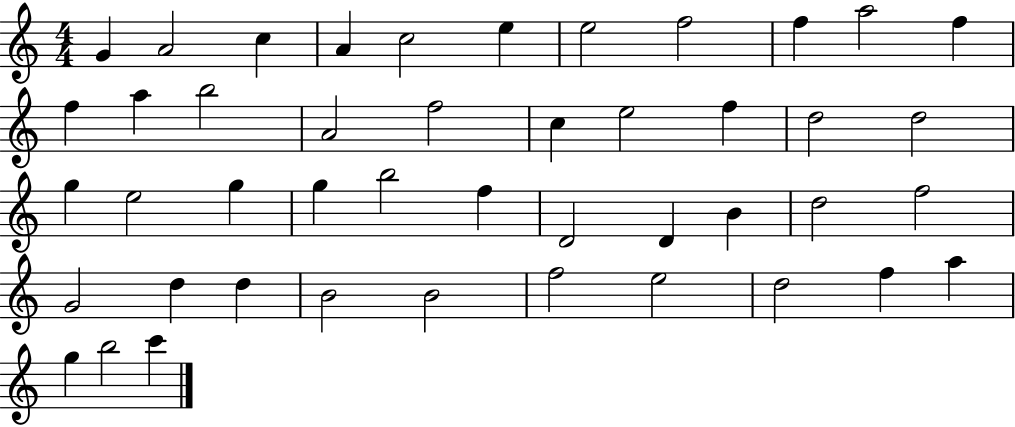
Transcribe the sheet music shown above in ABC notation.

X:1
T:
M:4/4
L:1/8
K:C
G2 A4 c2 | A2 c4 e2 | e4 f4 | f2 a4 f2 |
f2 a2 b4 | A4 f4 | c2 e4 f2 | d4 d4 |
g2 e4 g2 | g2 b4 f2 | D4 D2 B2 | d4 f4 |
G4 d2 d2 | B4 B4 | f4 e4 | d4 f2 a2 |
g2 b4 c'2 |]